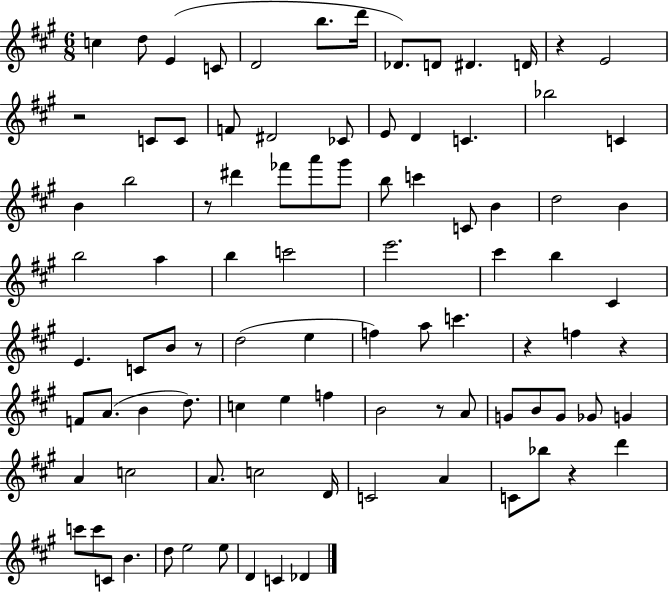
X:1
T:
M:6/8
L:1/8
K:A
=c2 d (E2 =C | D4 b3/2 d'/2 | _D3/2) =D ^D3 =D/2 | z2 E4 |
z4 =C =C | =F ^D4 _C | E D2 =C3 | _b4 =C2 |
B2 b4 | z ^d'2 _f' a' g' | b =c'2 =C B2 | d4 B2 |
b4 a2 | b2 =c'4 | e'6 | c'2 b2 C2 |
E3 =C B z | (d4 e2 | =f2) a =c'3 | z2 =f2 z2 |
=F (A3/2 B2 d3/2) | =c2 e2 =f2 | B4 z A | =G B =G _G =G2 |
A2 =c4 | A3/2 =c4 D/2 | =C4 A2 | =C _b z2 d'2 |
=c' =c' =C B3 | d e4 e | D2 =C2 _D2 |]